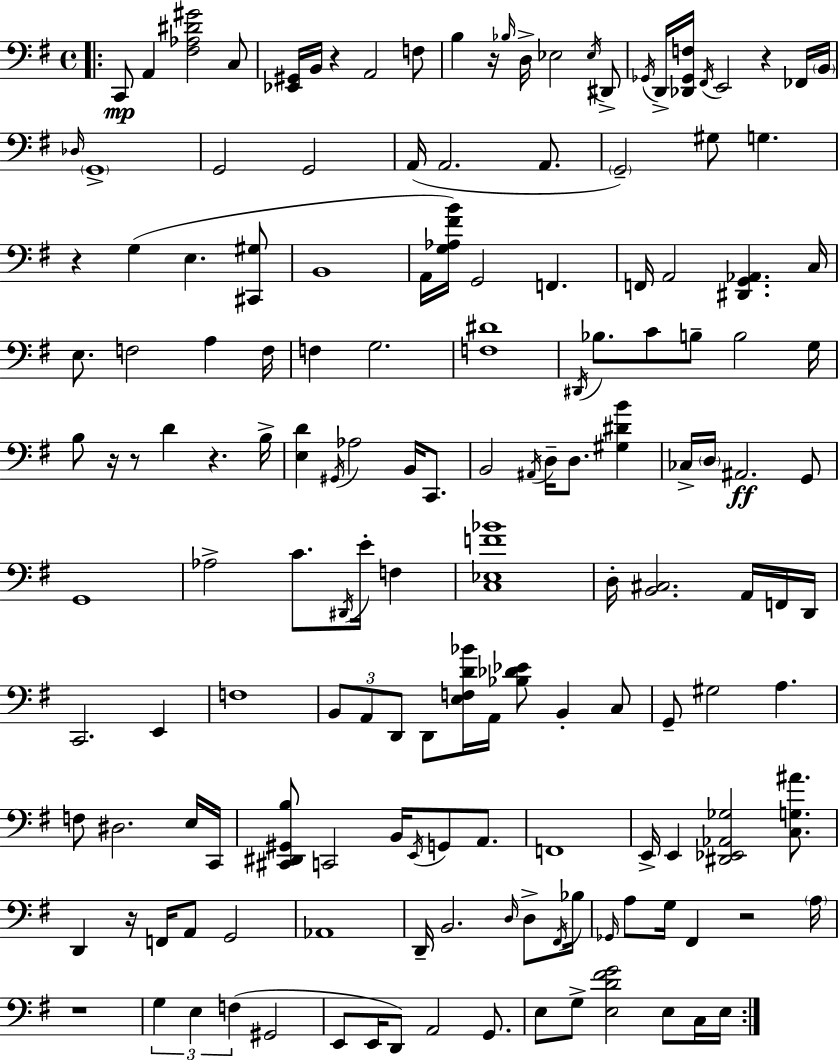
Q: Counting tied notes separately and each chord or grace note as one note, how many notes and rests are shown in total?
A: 156